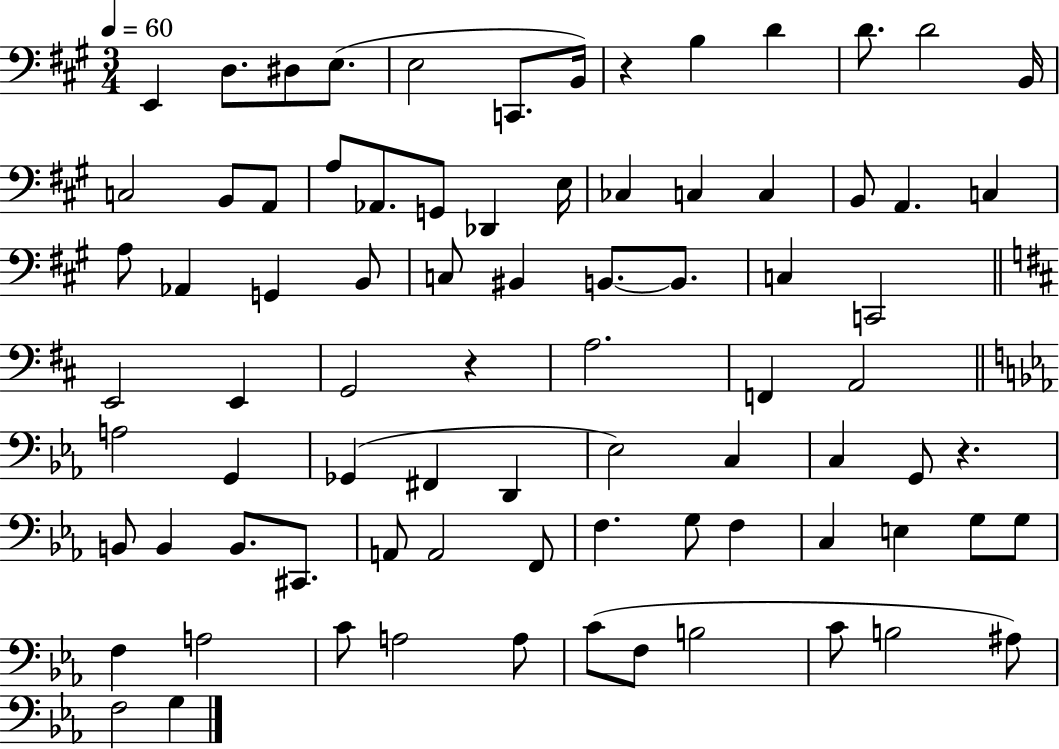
E2/q D3/e. D#3/e E3/e. E3/h C2/e. B2/s R/q B3/q D4/q D4/e. D4/h B2/s C3/h B2/e A2/e A3/e Ab2/e. G2/e Db2/q E3/s Cb3/q C3/q C3/q B2/e A2/q. C3/q A3/e Ab2/q G2/q B2/e C3/e B#2/q B2/e. B2/e. C3/q C2/h E2/h E2/q G2/h R/q A3/h. F2/q A2/h A3/h G2/q Gb2/q F#2/q D2/q Eb3/h C3/q C3/q G2/e R/q. B2/e B2/q B2/e. C#2/e. A2/e A2/h F2/e F3/q. G3/e F3/q C3/q E3/q G3/e G3/e F3/q A3/h C4/e A3/h A3/e C4/e F3/e B3/h C4/e B3/h A#3/e F3/h G3/q